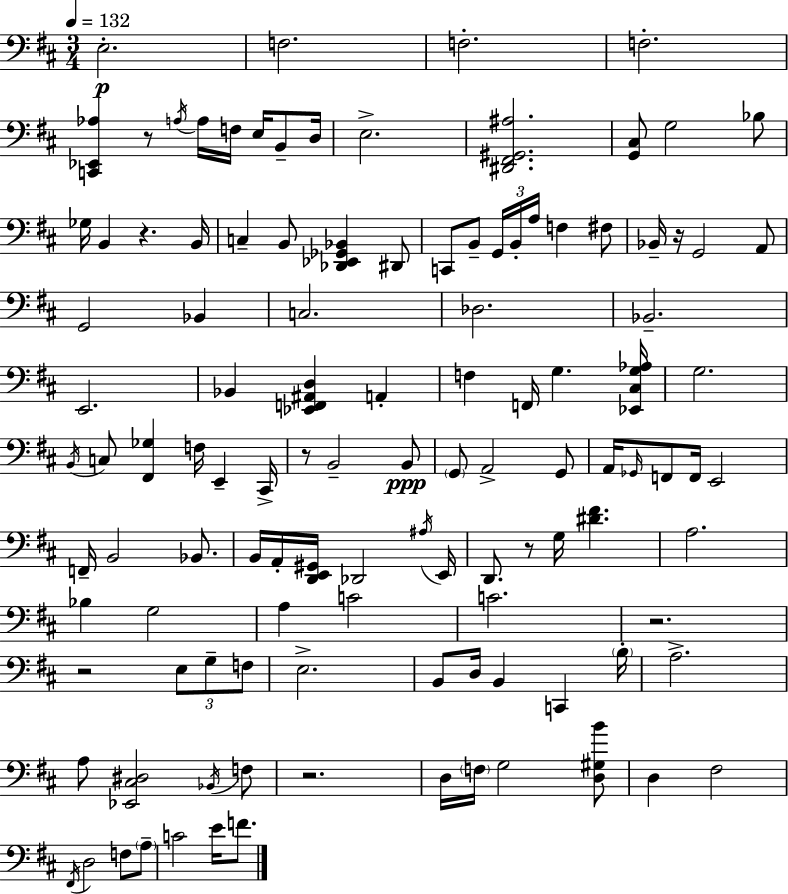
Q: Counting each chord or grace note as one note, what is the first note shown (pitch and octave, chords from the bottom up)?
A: E3